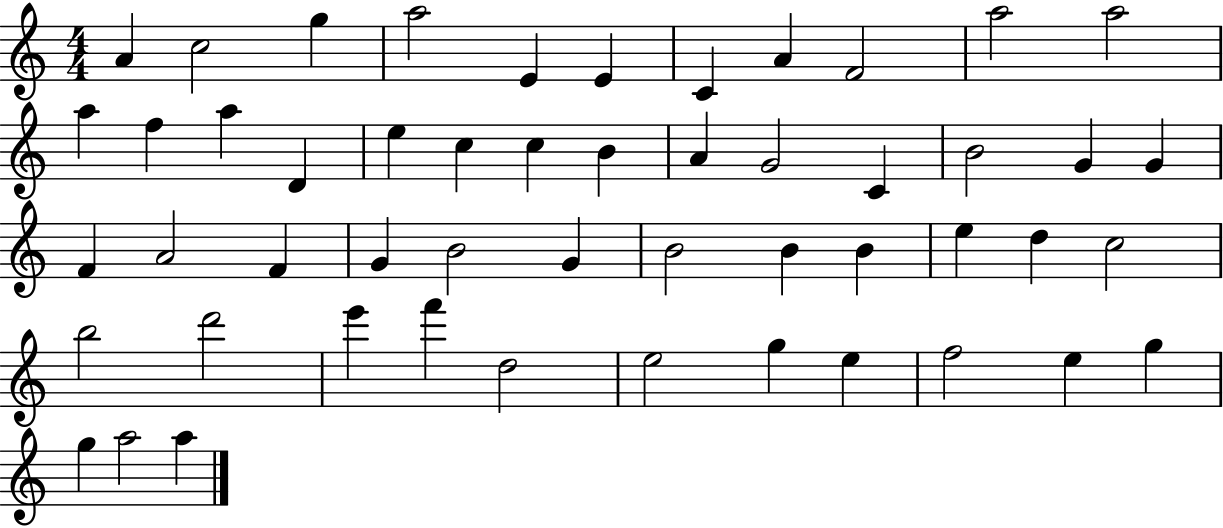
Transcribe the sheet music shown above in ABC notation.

X:1
T:
M:4/4
L:1/8
K:C
A2 c4 g2 | a4 E2 E2 | C2 A2 F4 | a4 a4 |
a2 f2 a2 D2 | e2 c2 c2 B2 | A2 G4 C2 | B4 G2 G2 |
F2 A4 F2 | G2 B4 G2 | B4 B2 B2 | e2 d2 c4 |
b4 d'4 | e'2 f'2 d4 | e4 g2 e2 | f4 e2 g2 |
g2 a4 a2 |]